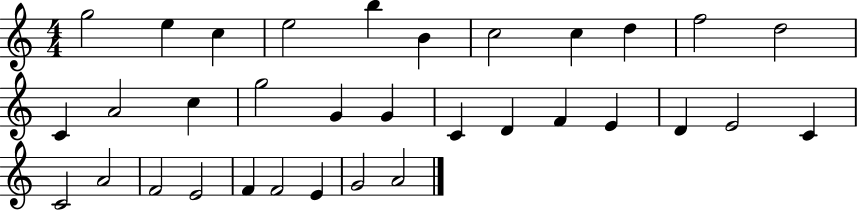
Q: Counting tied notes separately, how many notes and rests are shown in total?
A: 33